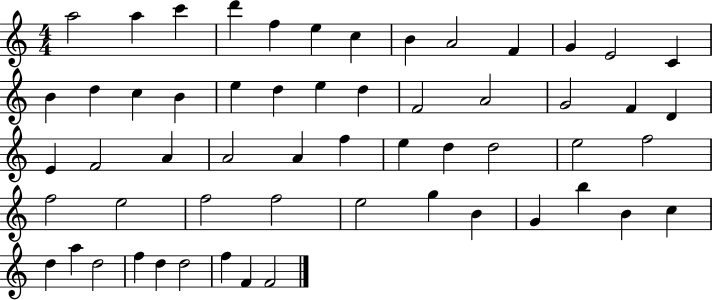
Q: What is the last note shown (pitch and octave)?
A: F4